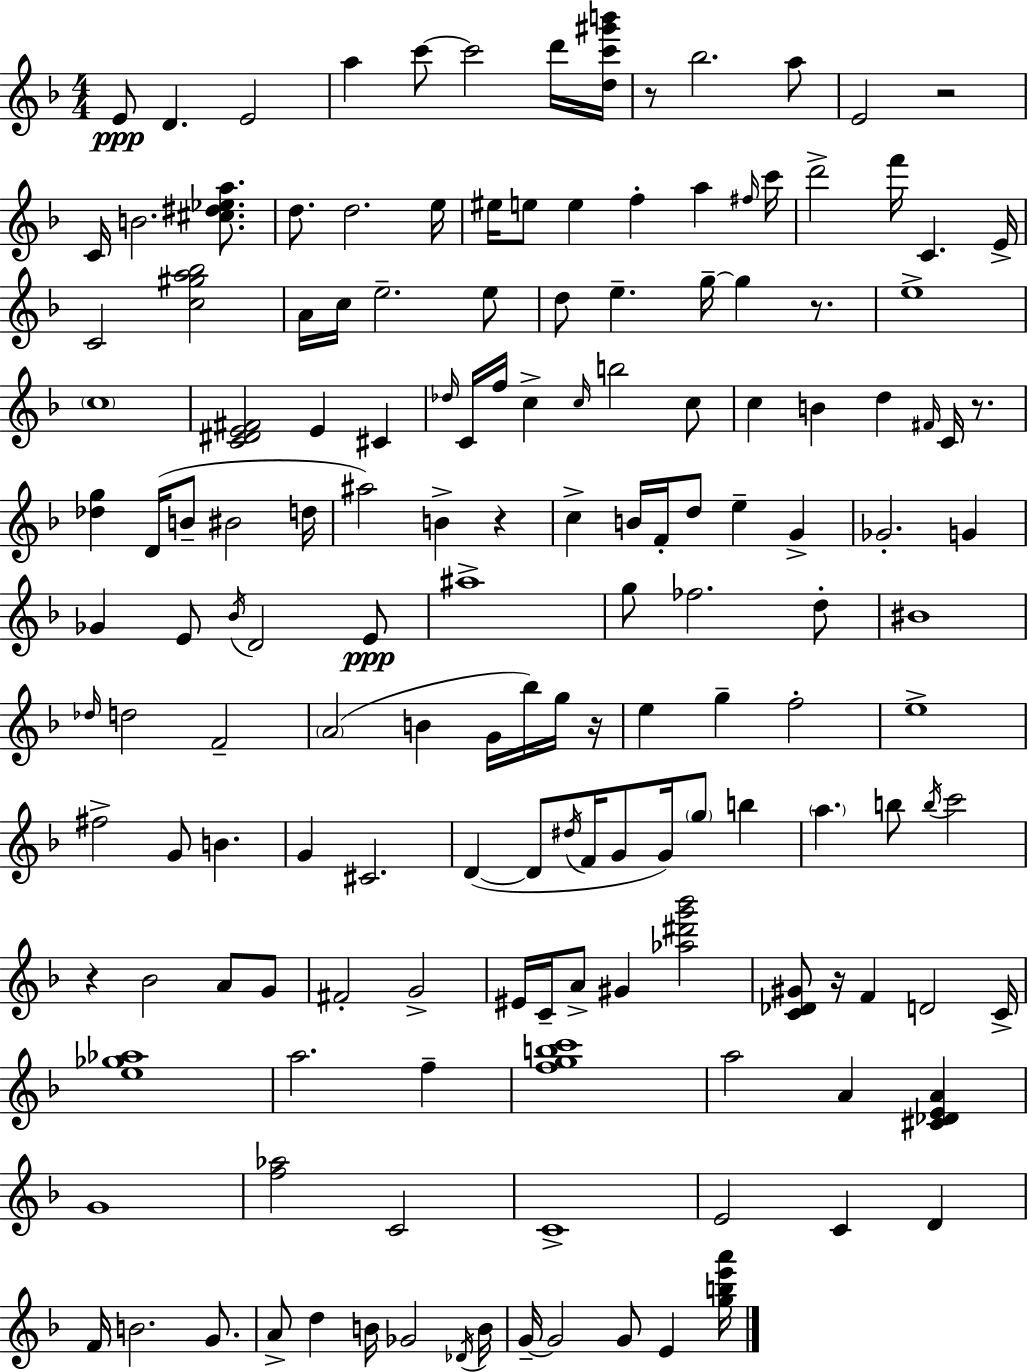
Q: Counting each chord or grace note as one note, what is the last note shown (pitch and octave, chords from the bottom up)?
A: [G5,B5,E6,A6]